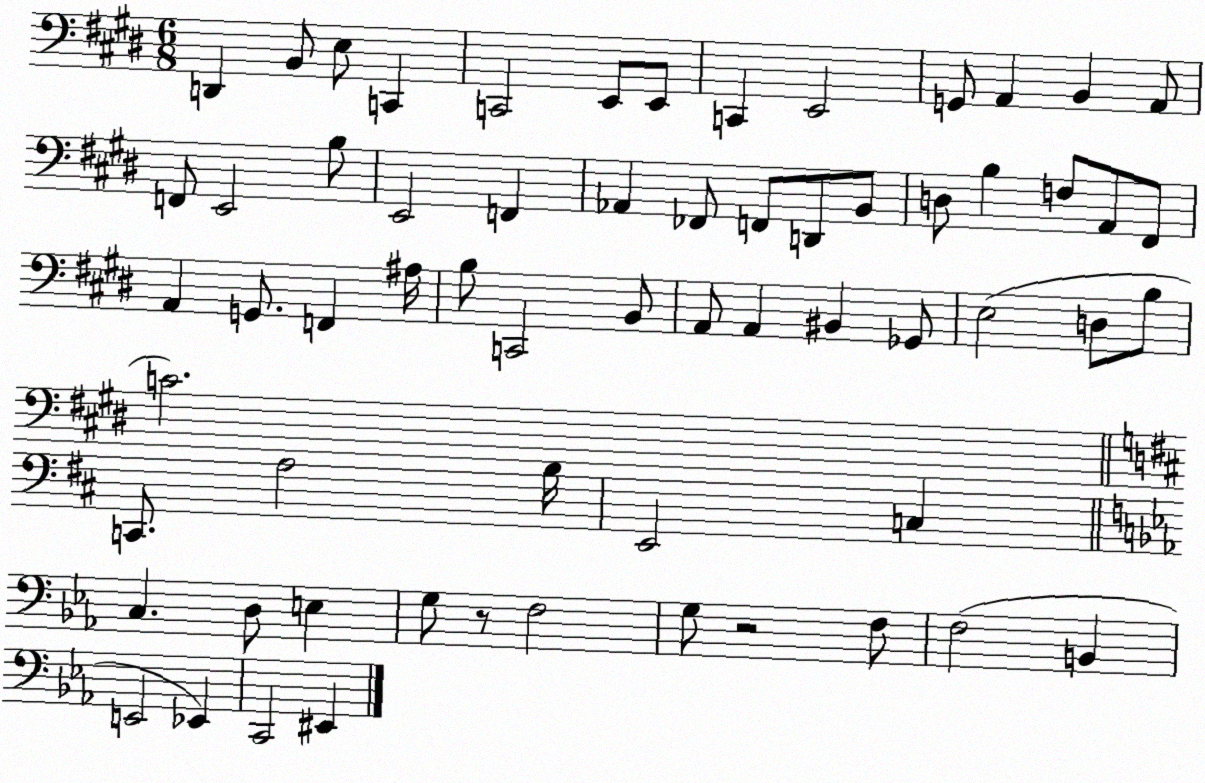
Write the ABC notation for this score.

X:1
T:
M:6/8
L:1/8
K:E clef=bass
=D,,2 B,, E, =C,,2 | =C,,4 E,, E,, | =C,,2 E,,4 | =G,, A,,2 B,,2 A,, |
=F,, E,,4 B, | E,,4 =F,,2 | _A,,2 _F,, =F,, =D,, B,, | =D, B,2 =F, A,, ^F,, |
A,,2 =G,,3/2 =F,,2 ^A,/2 | B, =C,,4 B,, | A,, A,,2 ^B,,2 _G,, | (E,4 =D, B, |
=C6) ||
K:Bm clef=bass
=C,,3/2 A,4 B,/2 | E,,4 =C,2 ||
K:Eb clef=bass
C,3 D, =E,2 | G, z F,4 | G, z4 F, | (F,4 =B,,2 |
=E,,4 _E,,2) | C,,4 ^E,,2 |]